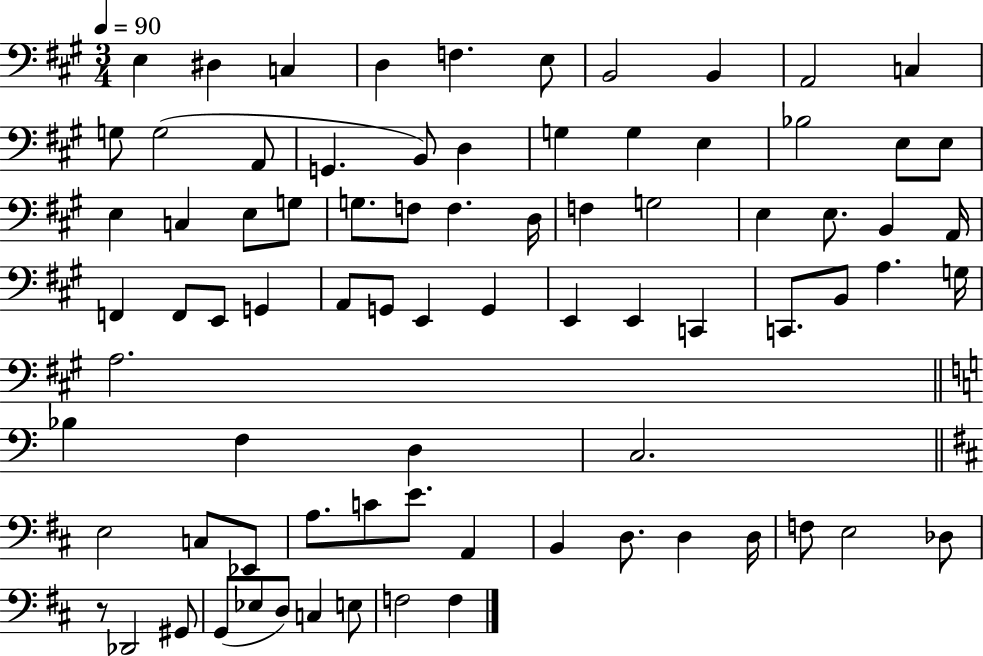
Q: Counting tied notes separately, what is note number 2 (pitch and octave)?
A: D#3